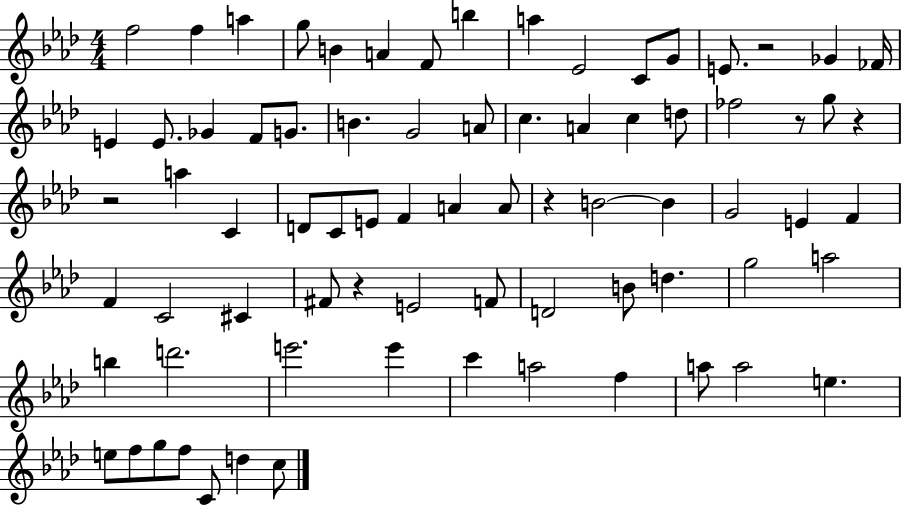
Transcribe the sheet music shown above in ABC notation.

X:1
T:
M:4/4
L:1/8
K:Ab
f4 f2 =a2 | g =B2 =A2 F =b2 | =a2 E4 C G | =E3/2 z4 _G2 _F/2 |
=E2 =E3/2 _G2 F =G3/2 | =B3 G4 =A | c3 =A2 c2 =d | _f4 z g z2 |
z4 =a2 C2 | =D C =E F2 =A2 =A | z2 =B4- =B2 | G4 =E2 F2 |
F2 C4 ^C2 | ^F z2 =E4 =F | =D4 =B =d3 | g4 =a4 |
=b2 =d'6 | =e'6 =e'2 | c'2 =a4 f2 | =a =a4 =e3 |
=e f g f C =d2 c |]